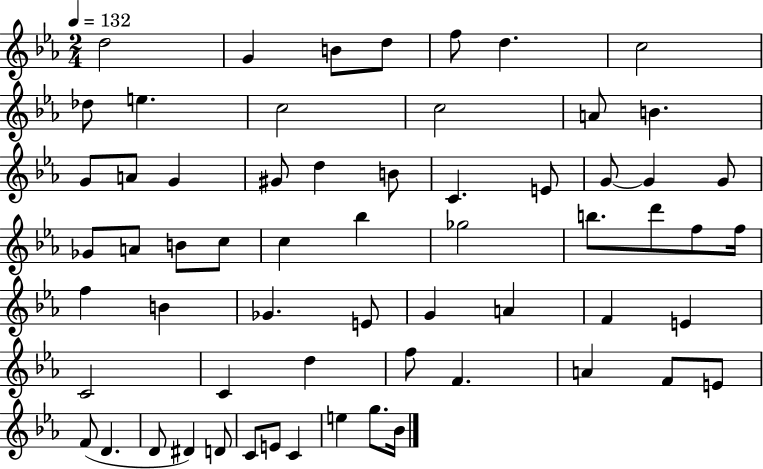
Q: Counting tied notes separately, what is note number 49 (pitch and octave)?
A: A4